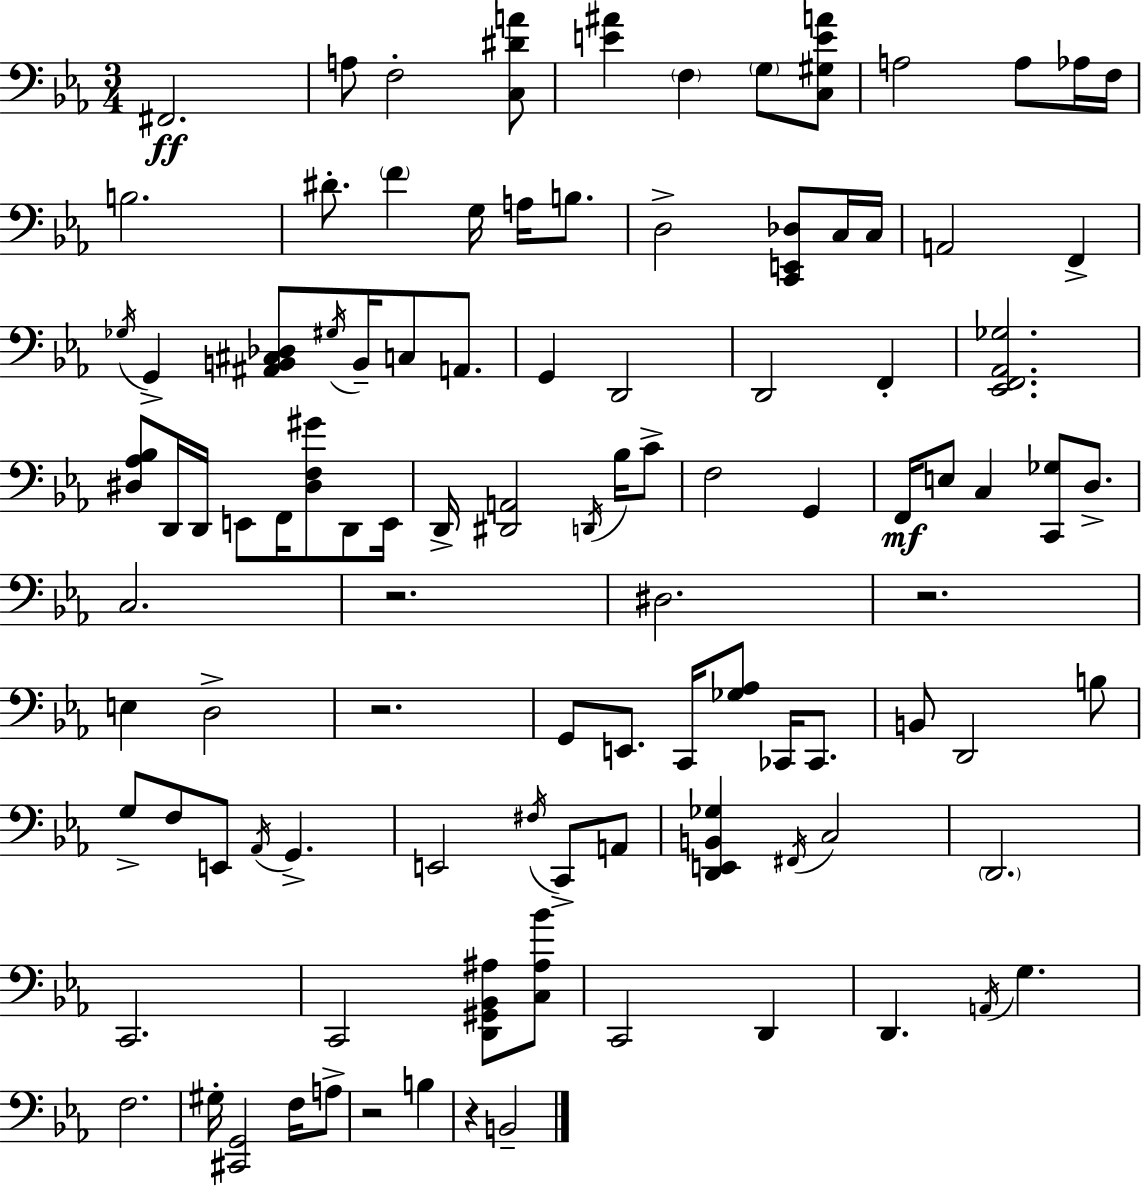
X:1
T:
M:3/4
L:1/8
K:Cm clef=bass
!ff!^F,,6 | =A, .F,4 [C,^D=A] | [=E^A]2 F,2 G, [C,^G,=E=A] | =A,4 =A, _A,/2 F,/2 |
=B,6 | .^D3/2 F2 G,/2 =A,/2 =B,3/2 | !accent!D,4 [C,,=E,,_D,] C,/2 C,/2 | =A,,4 !accent!F,,2 |
{/_G,/2} !accent!=G,,2 [^A,,=B,,^C,_D,] {/^G,/2} !tenuto!=B,,/2 =C, =A,,3/2 | G,,2 D,,4 | D,,4 .F,,2 | [E,,F,,A,,_G,]6 |
[^D,A,B,] =D,,/2 =D,,/2 =E,, F,,/2 [^D,F,^G] =D,, =E,,/2 | !accent!D,,/2 [^D,,=A,,]4 {/=D,,/2} B,/2 !accent!C | F,4 G,,2 | !mf!F,,/2 =E, C,2 [C,,_G,] !accent!D,3/2 |
C,6 | z6 | ^D,6 | z6 |
=E,2 !accent!D,4 | z6 | G,, =E,,3/2 C,,/2 [_G,A,] _C,,/2 _C,,3/2 | =B,, D,,4 =B, |
!accent!G, F, =E,, {/A,,/2} !accent!G,,3 | =E,,4 {/^F,/2} !accent!C,, =A,, | [D,,=E,,=B,,_G,]2 {/^F,,/2} C,4 | D,,6 |
C,,6 | C,,4 [D,,^G,,B,,^A,] [C,^A,B] | C,,4 D,,2 | D,,3 {/=A,,/2} G,3 |
F,6 | .^G,/2 [^C,,=G,,]4 F,/2 !accent!=A, | z4 =B,2 | z2 !tenuto!=B,,4 |]